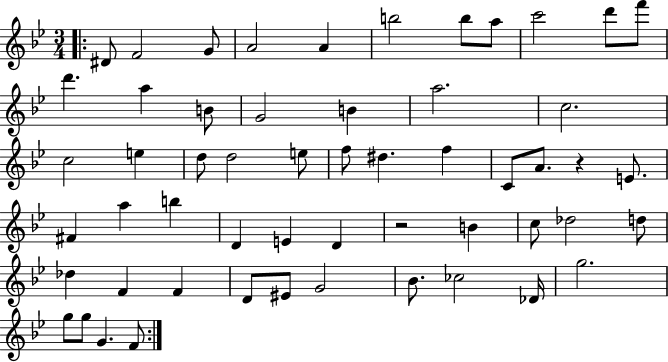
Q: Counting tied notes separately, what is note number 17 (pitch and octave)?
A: A5